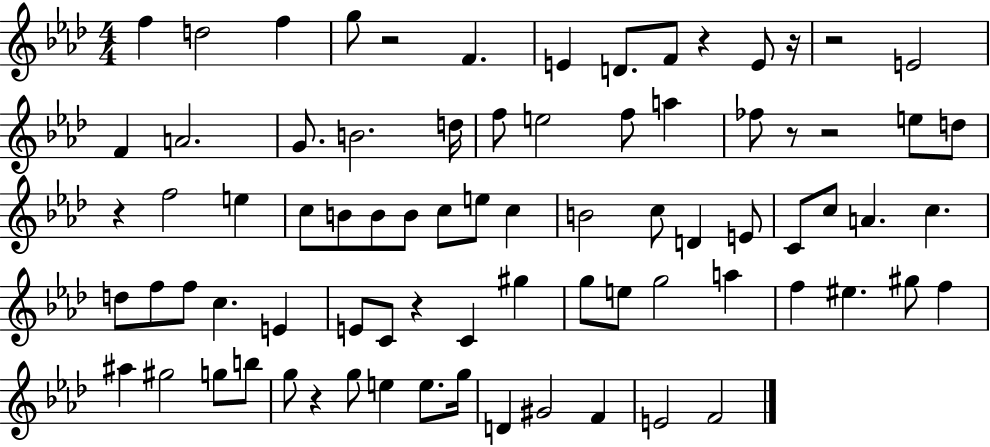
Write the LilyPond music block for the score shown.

{
  \clef treble
  \numericTimeSignature
  \time 4/4
  \key aes \major
  f''4 d''2 f''4 | g''8 r2 f'4. | e'4 d'8. f'8 r4 e'8 r16 | r2 e'2 | \break f'4 a'2. | g'8. b'2. d''16 | f''8 e''2 f''8 a''4 | fes''8 r8 r2 e''8 d''8 | \break r4 f''2 e''4 | c''8 b'8 b'8 b'8 c''8 e''8 c''4 | b'2 c''8 d'4 e'8 | c'8 c''8 a'4. c''4. | \break d''8 f''8 f''8 c''4. e'4 | e'8 c'8 r4 c'4 gis''4 | g''8 e''8 g''2 a''4 | f''4 eis''4. gis''8 f''4 | \break ais''4 gis''2 g''8 b''8 | g''8 r4 g''8 e''4 e''8. g''16 | d'4 gis'2 f'4 | e'2 f'2 | \break \bar "|."
}